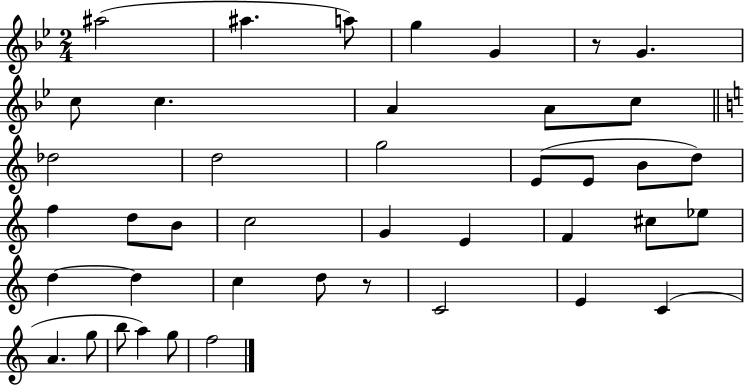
{
  \clef treble
  \numericTimeSignature
  \time 2/4
  \key bes \major
  ais''2( | ais''4. a''8) | g''4 g'4 | r8 g'4. | \break c''8 c''4. | a'4 a'8 c''8 | \bar "||" \break \key a \minor des''2 | d''2 | g''2 | e'8( e'8 b'8 d''8) | \break f''4 d''8 b'8 | c''2 | g'4 e'4 | f'4 cis''8 ees''8 | \break d''4~ d''4 | c''4 d''8 r8 | c'2 | e'4 c'4( | \break a'4. g''8 | b''8 a''4) g''8 | f''2 | \bar "|."
}